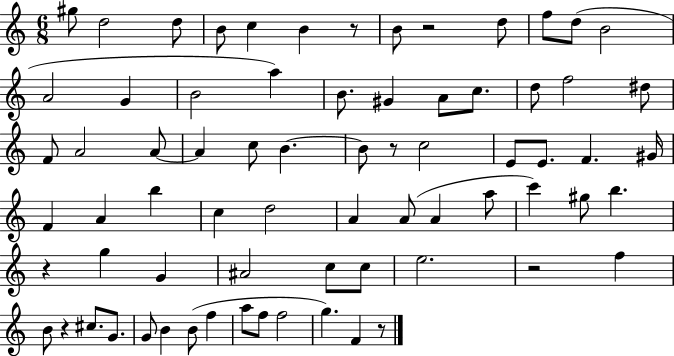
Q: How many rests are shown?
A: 7